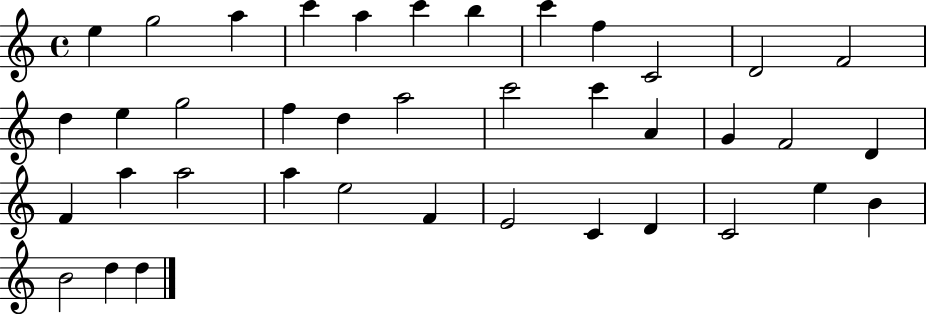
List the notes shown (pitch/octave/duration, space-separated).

E5/q G5/h A5/q C6/q A5/q C6/q B5/q C6/q F5/q C4/h D4/h F4/h D5/q E5/q G5/h F5/q D5/q A5/h C6/h C6/q A4/q G4/q F4/h D4/q F4/q A5/q A5/h A5/q E5/h F4/q E4/h C4/q D4/q C4/h E5/q B4/q B4/h D5/q D5/q